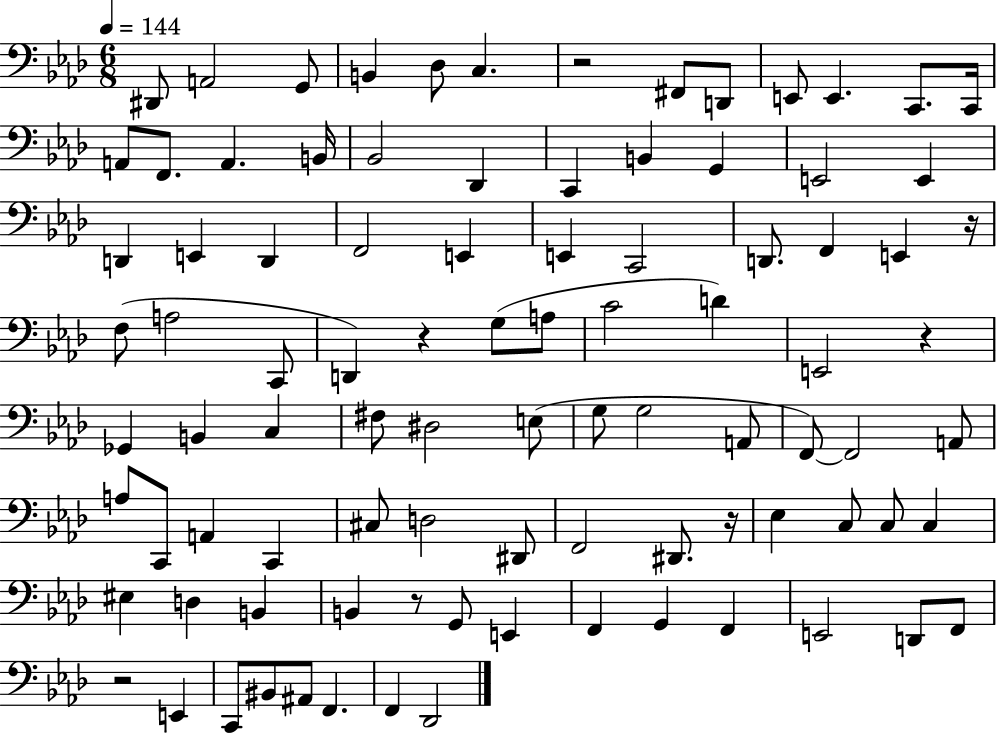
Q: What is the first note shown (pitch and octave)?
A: D#2